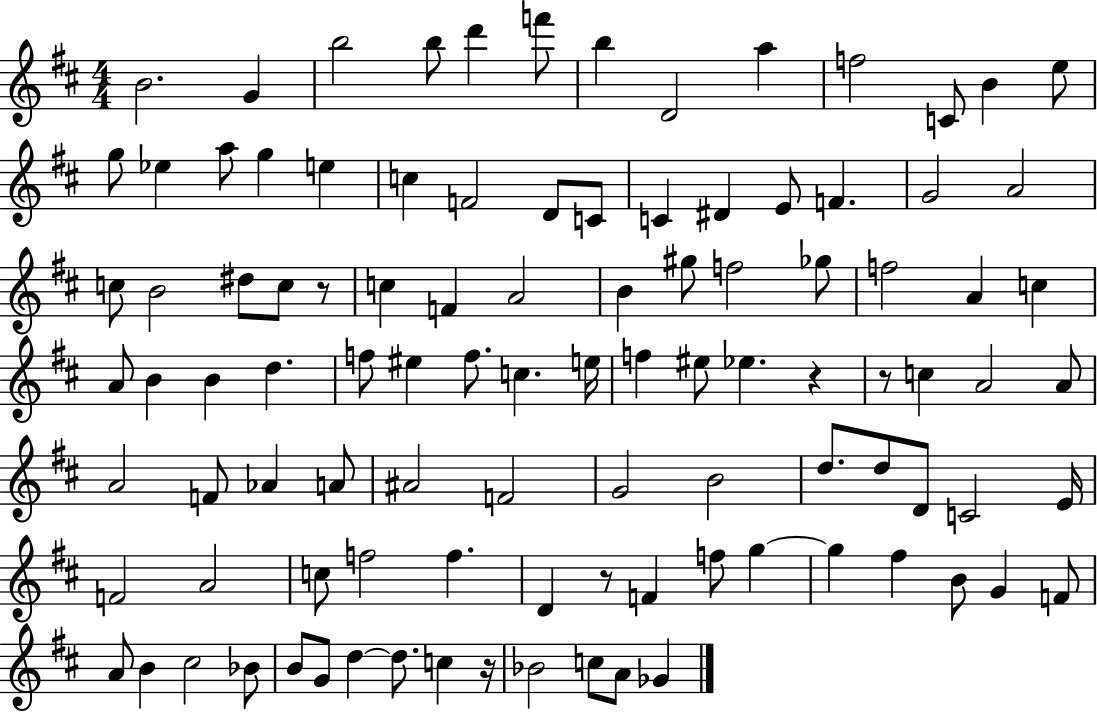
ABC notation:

X:1
T:
M:4/4
L:1/8
K:D
B6 G2 | b4 b d'2 =f' | b2 D4 a2 | =f4 =C B2 e |
g _e2 a g2 =e2 | =c2 =F4 D =C | =C2 ^D2 E =F3 | G4 A4 |
=c B4 ^d =c z | =c2 =F2 A4 | B2 ^g =f4 _g | =f4 A2 =c2 |
A B2 B2 d3 | =f ^e2 =f3/2 =c3 =e/2 | =f2 ^e _e3 z2 | z =c2 A4 A |
A4 =F _A2 =A | ^A4 =F4 | G4 B4 | d3/2 d D =C4 E/2 |
=F4 A4 | =c =f4 =f3 | D2 z =F2 =f g2- | g2 f2 B G2 =F |
A B2 c4 _B | B G d2- d3/2 =c2 z/2 | _B4 =c A _G2 |]